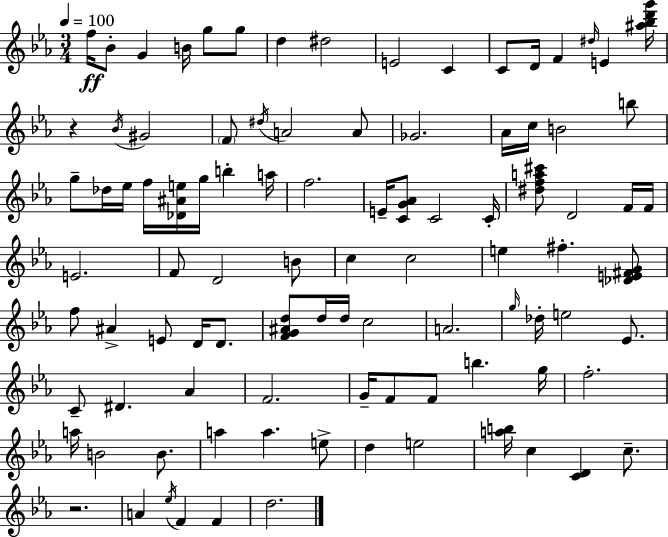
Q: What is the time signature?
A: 3/4